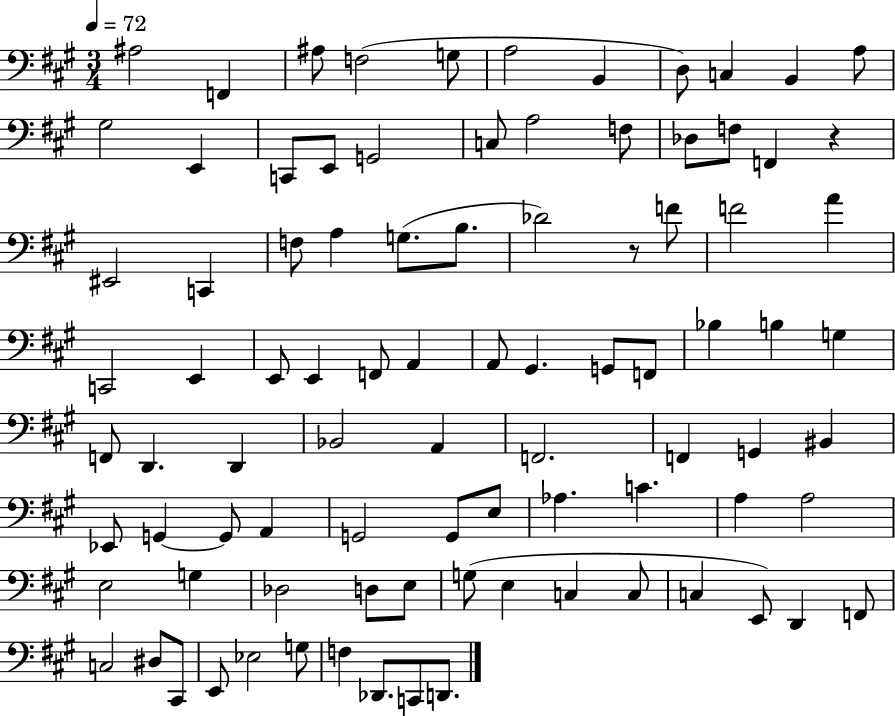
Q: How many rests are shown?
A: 2